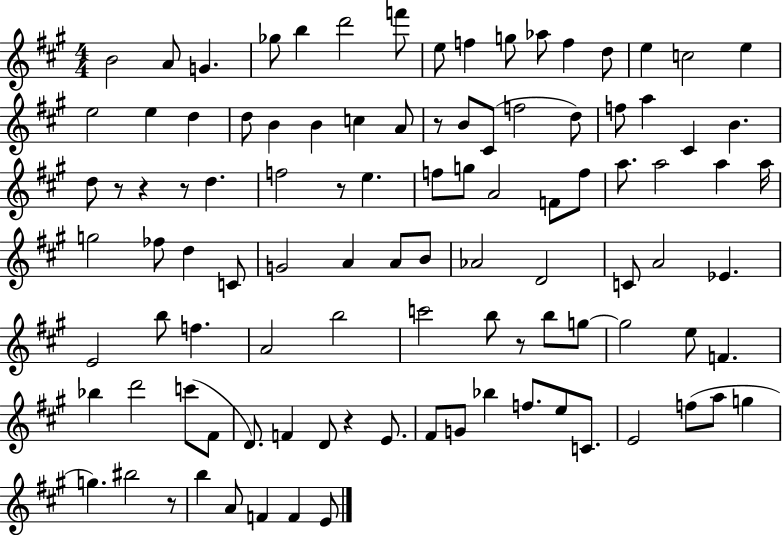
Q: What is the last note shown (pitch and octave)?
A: E4